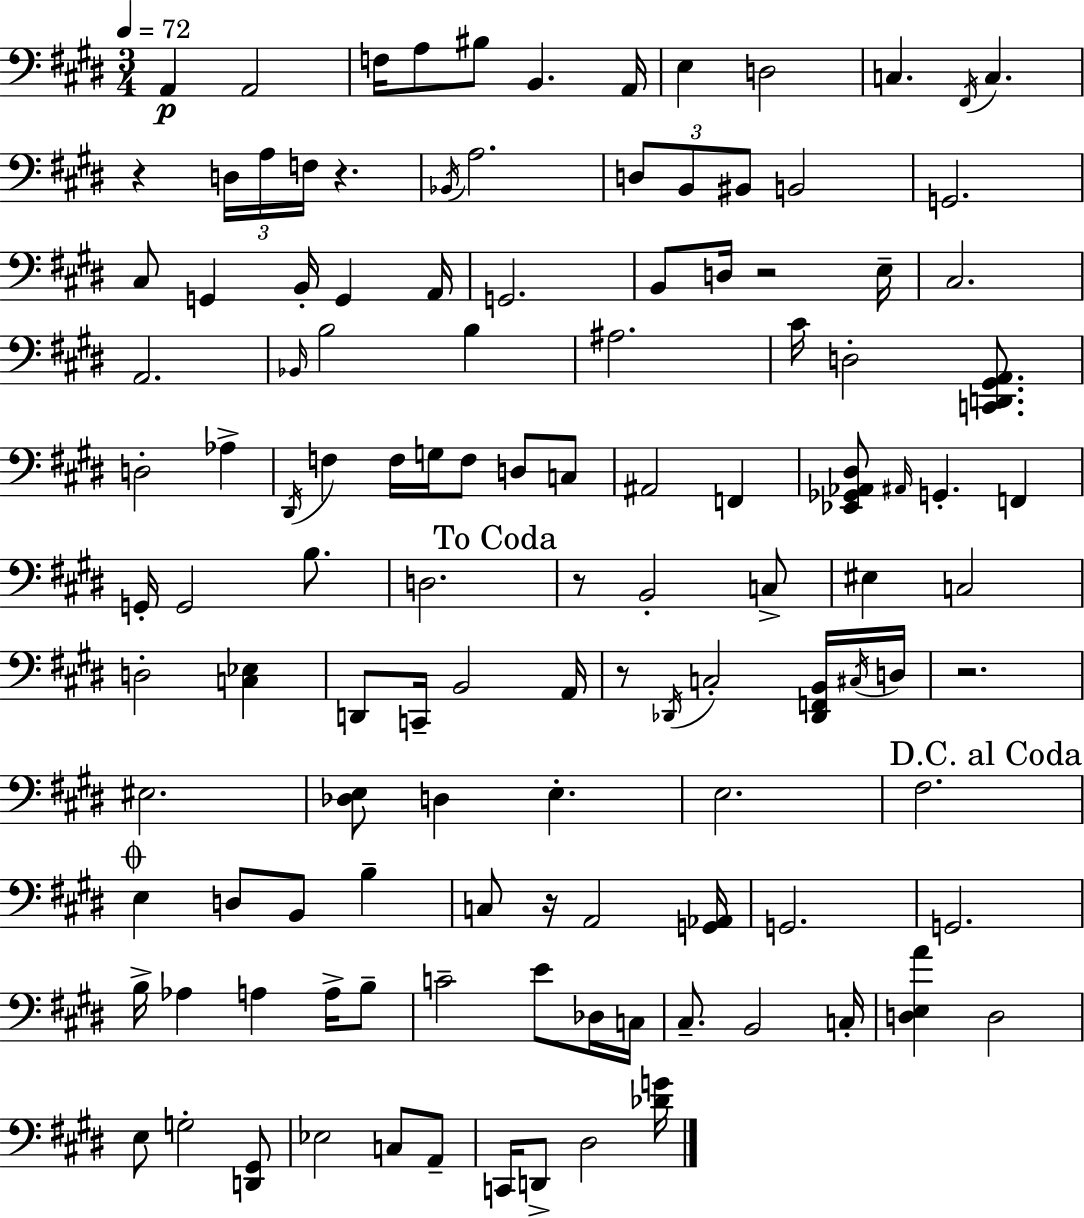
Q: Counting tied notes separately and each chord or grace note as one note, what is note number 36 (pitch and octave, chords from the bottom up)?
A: B3